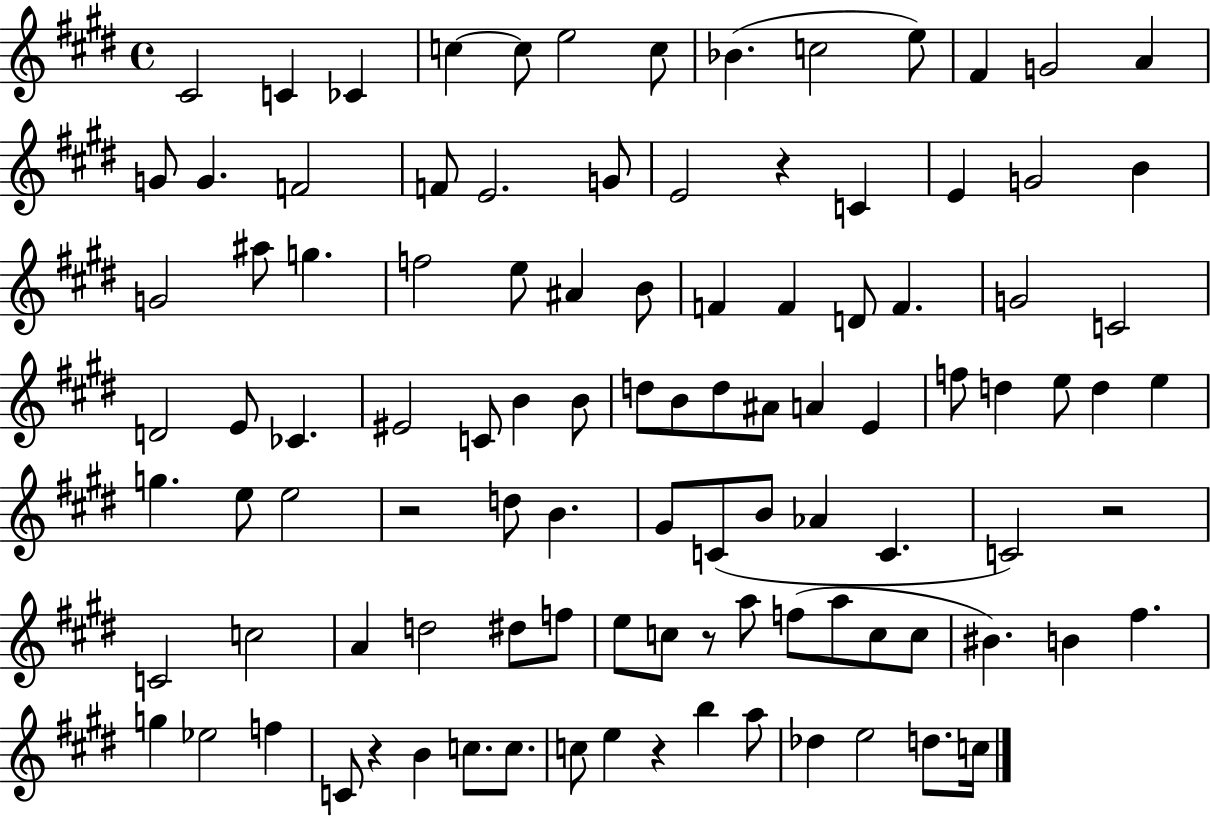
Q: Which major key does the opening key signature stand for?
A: E major